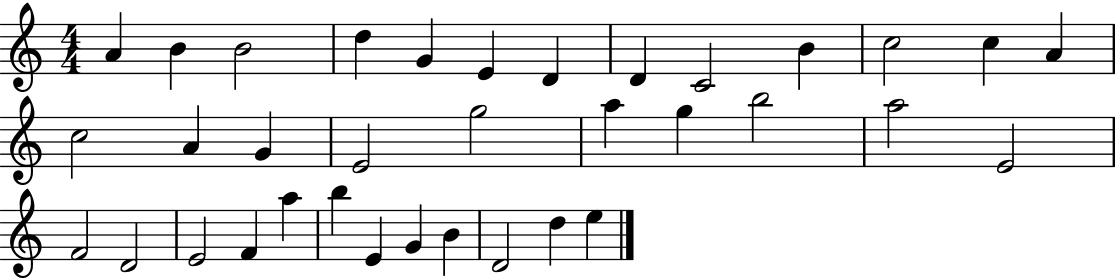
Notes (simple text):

A4/q B4/q B4/h D5/q G4/q E4/q D4/q D4/q C4/h B4/q C5/h C5/q A4/q C5/h A4/q G4/q E4/h G5/h A5/q G5/q B5/h A5/h E4/h F4/h D4/h E4/h F4/q A5/q B5/q E4/q G4/q B4/q D4/h D5/q E5/q